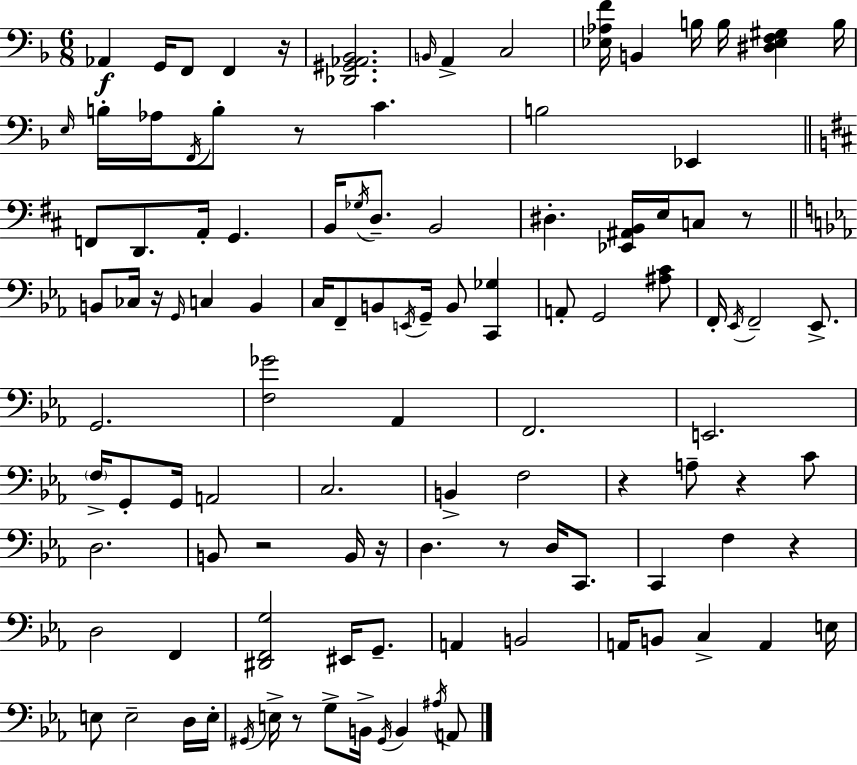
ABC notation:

X:1
T:
M:6/8
L:1/8
K:Dm clef=bass
!f!_A,,2 G,,/2 F,, F,,2 z/2 | [_D,,^G,,_A,,B,,]6 | {=B,,/2} !accent!A,,2 C,4 | [_E,_A,F]/2 =B,,2 =B,/2 =B,/2 [^D,_E,F,^G,]2 =B,/2 |
{E,/2} .=B,/2 _A,/2 {/F,,/2} .=B, z C3 | =B,4 _E,,2 ||
K:D clef=bass
=F,, D,,3/2 .A,,/2 G,,3 | B,,/2 {/_G,/2} !tenuto!D,3/2 B,,4 | .^D,3 [_E,,^A,,B,,]/2 =E,/2 =C, z ||
K:Cm clef=bass
=B,, _C,/2 z/2 {G,,/2} =C,2 =B,,2 | C,/2 !tenuto!F,, =B,, {/=E,,/2} !tenuto!G,,/2 =B,, [C,,_G,]2 | .=A,, G,,4 [^A,C] | .F,,/2 {/E,,/2} !tenuto!F,,4 !accent!E,,3/2 |
G,,6 | [F,_G]4 A,,2 | F,,6 | =E,,6 |
!accent!F,/2 .G,, G,,/2 =A,,4 | C,6 | !accent!=B,,2 F,4 | z2 !tenuto!=A, z2 C |
D,6 | =B,, z4 =B,,/2 z/2 | D,3 z D,/2 C,,3/2 | C,,2 F,2 z2 |
D,4 F,,2 | [^D,,F,,G,]4 ^E,,/2 !tenuto!G,,3/2 | =A,,2 =B,,4 | =A,,/2 =B,, !accent!C,2 =A,,2 =E,/2 |
=E, !tenuto!=E,4 D,/2 .=E,/2 | {/^G,,/2} !accent!=E,/2 z !accent!=G, !accent!=B,,/2 {/^G,,/2} =B,,2 {/^A,/2} =A,, |]